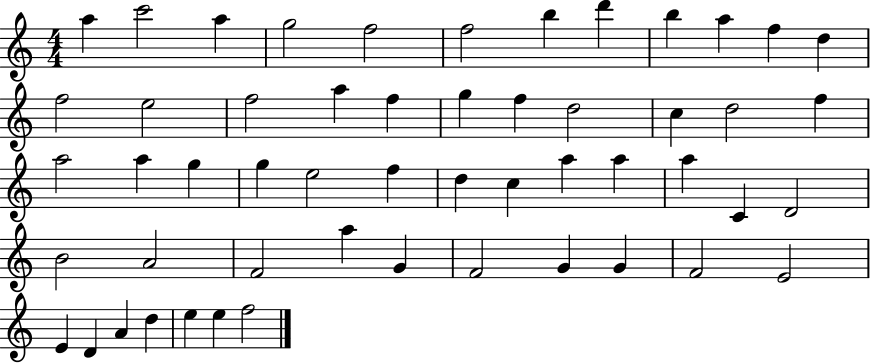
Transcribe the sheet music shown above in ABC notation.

X:1
T:
M:4/4
L:1/8
K:C
a2 c'4 a2 | g4 f4 | f4 b2 d'2 | b2 a2 f2 d2 |
f4 e4 | f4 a2 f2 | g2 f2 d4 | c2 d4 f2 |
a4 a2 g2 | g2 e4 f2 | d2 c2 a2 a2 | a2 C2 D4 |
B4 A4 | F4 a2 G2 | F4 G2 G2 | F4 E4 |
E2 D2 A2 d2 | e2 e2 f4 |]